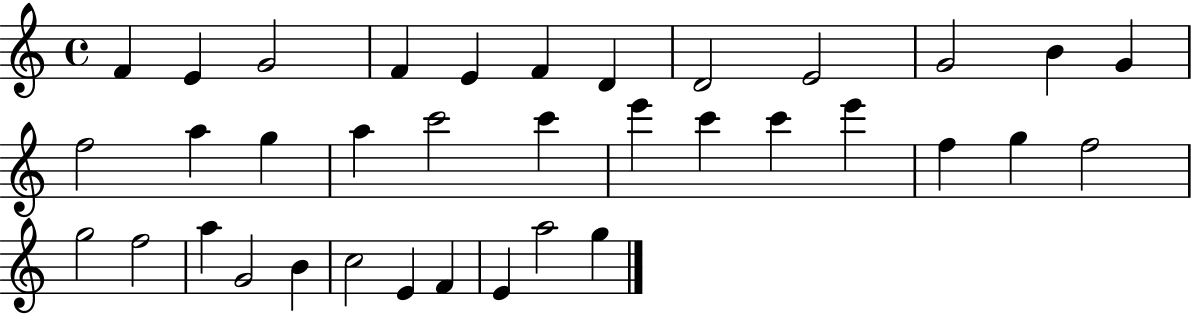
F4/q E4/q G4/h F4/q E4/q F4/q D4/q D4/h E4/h G4/h B4/q G4/q F5/h A5/q G5/q A5/q C6/h C6/q E6/q C6/q C6/q E6/q F5/q G5/q F5/h G5/h F5/h A5/q G4/h B4/q C5/h E4/q F4/q E4/q A5/h G5/q